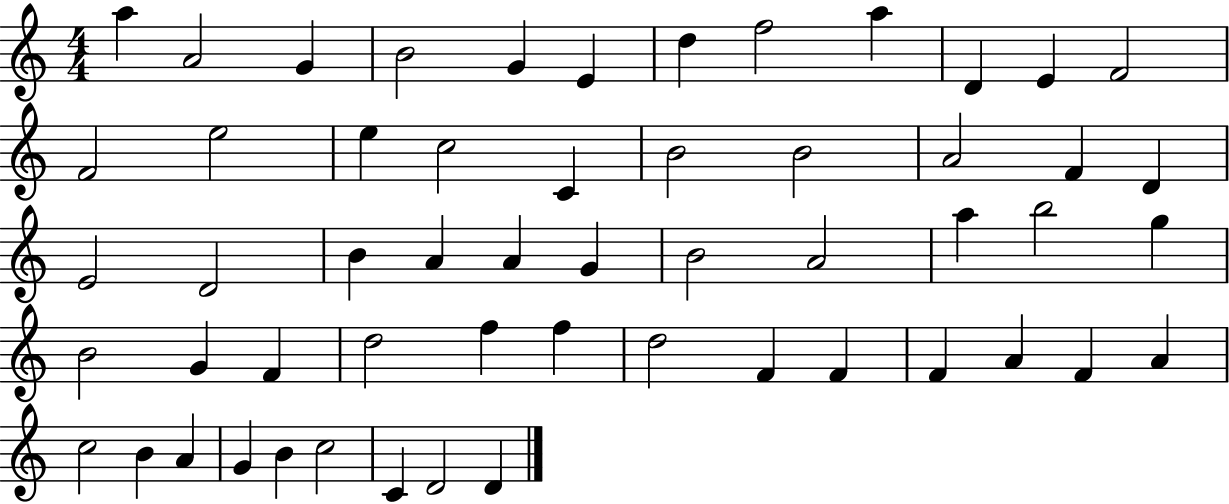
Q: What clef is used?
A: treble